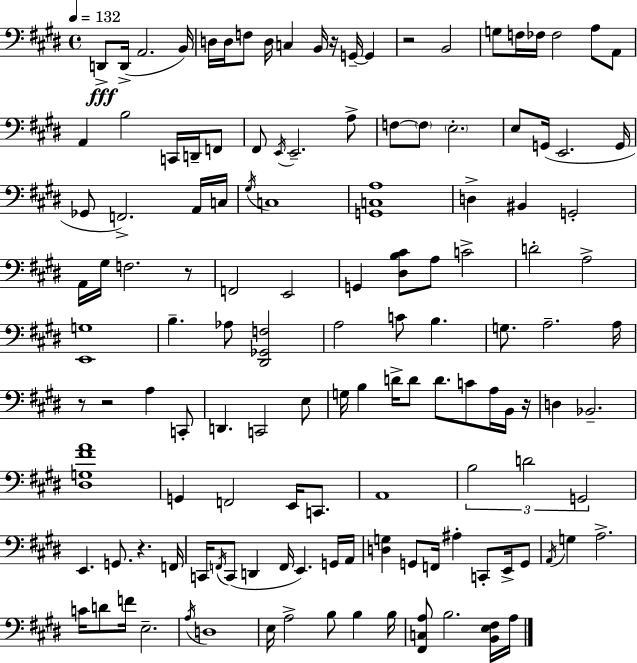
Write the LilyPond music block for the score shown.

{
  \clef bass
  \time 4/4
  \defaultTimeSignature
  \key e \major
  \tempo 4 = 132
  d,8->\fff d,16->( a,2. b,16) | d16 d16 f8 d16 c4 b,16 r16 g,16--~ g,4 | r2 b,2 | g8 f16 fes16 fes2 a8 a,8 | \break a,4 b2 c,16 d,16-- f,8 | fis,8 \acciaccatura { e,16 } e,2.-- a8-> | f8~ \parenthesize f8 \parenthesize e2.-. | e8 g,16( e,2. g,16 | \break ges,8 f,2.->) a,16 c16 | \acciaccatura { gis16 } c1 | <g, c a>1 | d4-> bis,4 g,2-. | \break a,16 gis16 f2. r8 | f,2 e,2 | g,4 <dis b cis'>8 a8 c'2-> | d'2-. a2-> | \break <e, g>1 | b4.-- aes8 <dis, ges, f>2 | a2 c'8 b4. | g8. a2.-- a16 | \break r8 r2 a4 c,8-. | d,4. c,2 e8 | g16 b4 d'16-> d'8 d'8. c'8 a16 b,16 r16 | d4 bes,2.-- | \break <dis g fis' a'>1 | g,4 f,2 e,16 c,8. | a,1 | \tuplet 3/2 { b2 d'2 g,2 } | \break e,4. g,8. r4. f,16 | c,16 \acciaccatura { f,16 }( c,8 d,4 f,16 e,4.) g,16 a,16 | <d g>4 g,8 f,16 ais4-. c,8-. e,16-> g,8 | \acciaccatura { a,16 } g4 a2.-> | \break c'16 d'8 f'16 e2.-- | \acciaccatura { a16 } d1 | e16 a2-> b8 b4 b16 | <fis, c a>8 b2. <b, e fis>16 a16 | \break \bar "|."
}